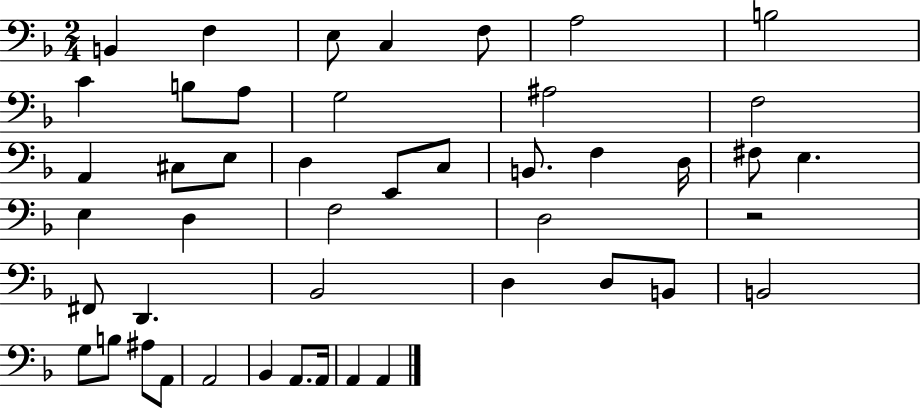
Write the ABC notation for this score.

X:1
T:
M:2/4
L:1/8
K:F clef=bass
=B,,2 F,2 | E, C,2 F, | A,4 | =B,4 |
C2 =B, A, | G,4 | ^A,4 | F,4 |
A,,2 ^C, E, | D,2 E,, C, | =B,,3/2 F,2 D,/2 | ^F, E,3 |
E,2 D,2 | F,4 | D,4 | z4 |
^F,, D,,3 | B,,4 | D,2 D, =B,, | =B,,4 |
G, =B, ^A, =A,, | A,,4 | B,,2 A,,3/2 A,,/2 | A,,2 A,,2 |]